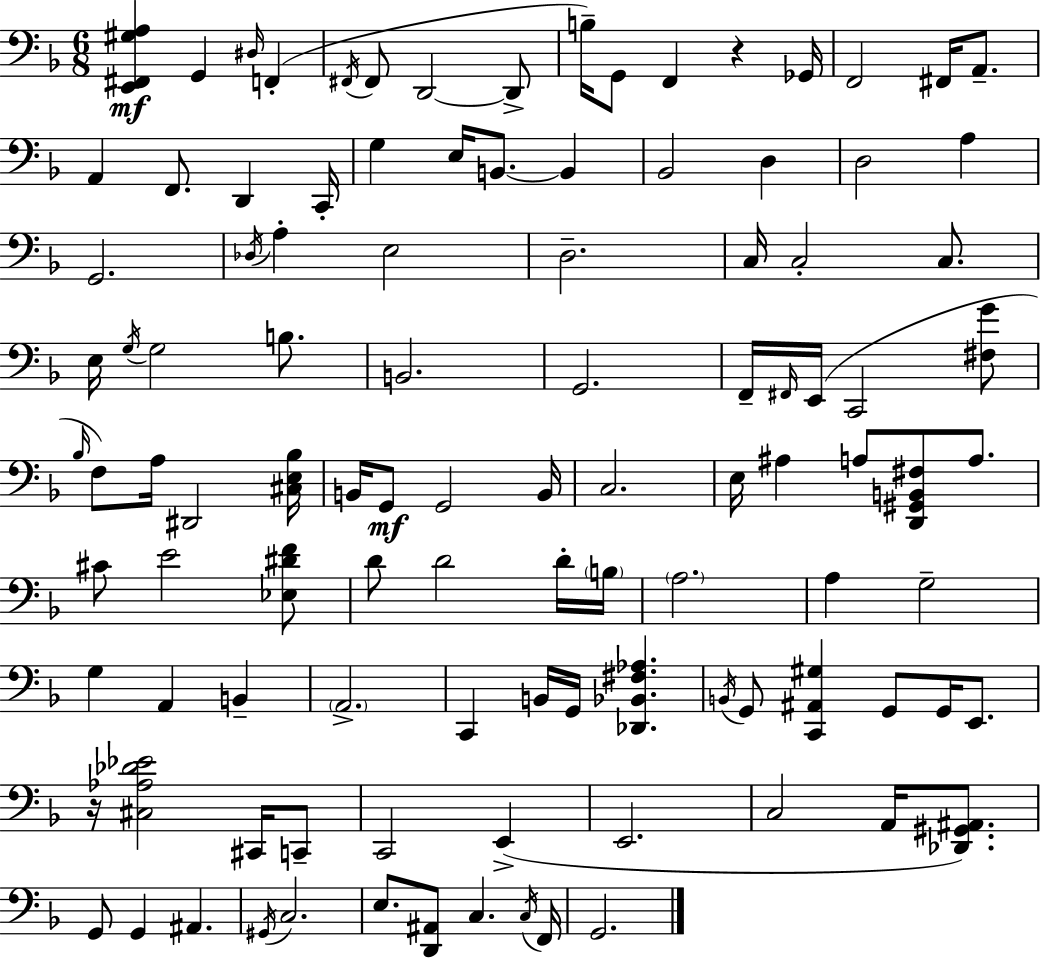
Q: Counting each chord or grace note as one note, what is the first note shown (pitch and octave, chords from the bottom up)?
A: [E2,F#2,G#3,A3]